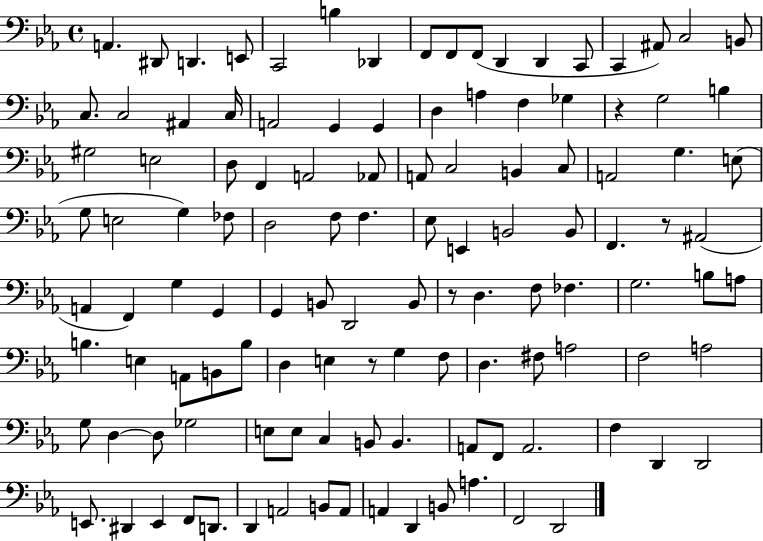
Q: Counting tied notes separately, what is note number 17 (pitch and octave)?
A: B2